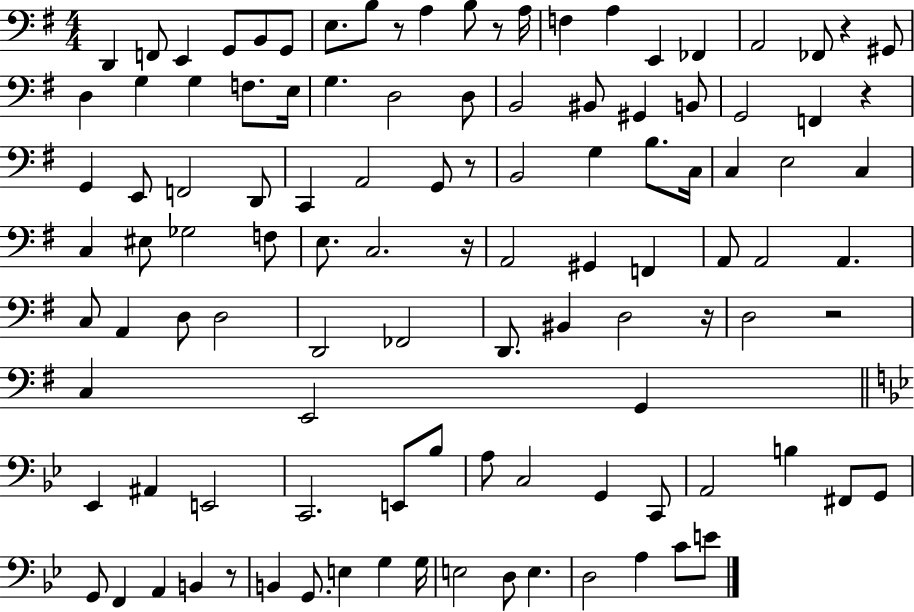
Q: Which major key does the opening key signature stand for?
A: G major